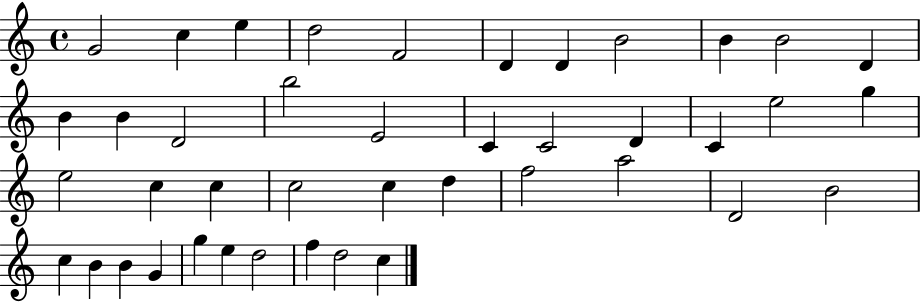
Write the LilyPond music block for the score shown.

{
  \clef treble
  \time 4/4
  \defaultTimeSignature
  \key c \major
  g'2 c''4 e''4 | d''2 f'2 | d'4 d'4 b'2 | b'4 b'2 d'4 | \break b'4 b'4 d'2 | b''2 e'2 | c'4 c'2 d'4 | c'4 e''2 g''4 | \break e''2 c''4 c''4 | c''2 c''4 d''4 | f''2 a''2 | d'2 b'2 | \break c''4 b'4 b'4 g'4 | g''4 e''4 d''2 | f''4 d''2 c''4 | \bar "|."
}